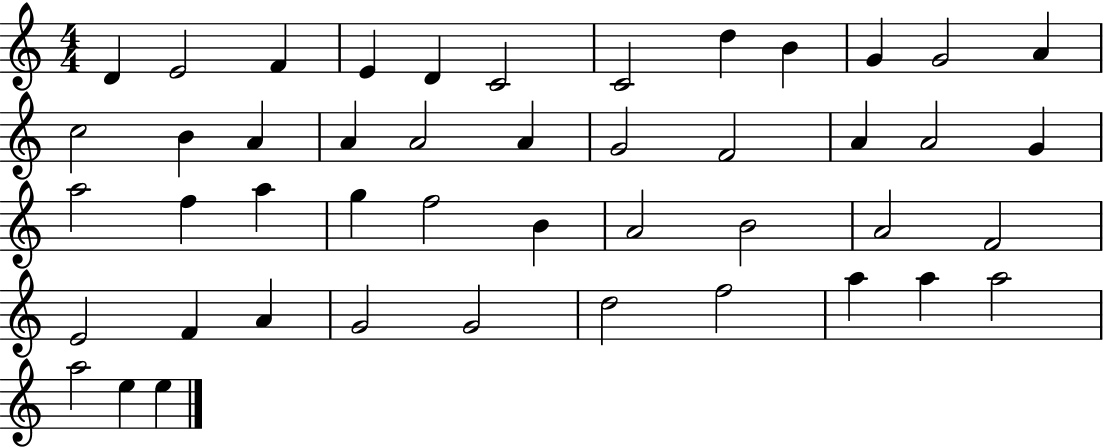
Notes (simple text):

D4/q E4/h F4/q E4/q D4/q C4/h C4/h D5/q B4/q G4/q G4/h A4/q C5/h B4/q A4/q A4/q A4/h A4/q G4/h F4/h A4/q A4/h G4/q A5/h F5/q A5/q G5/q F5/h B4/q A4/h B4/h A4/h F4/h E4/h F4/q A4/q G4/h G4/h D5/h F5/h A5/q A5/q A5/h A5/h E5/q E5/q